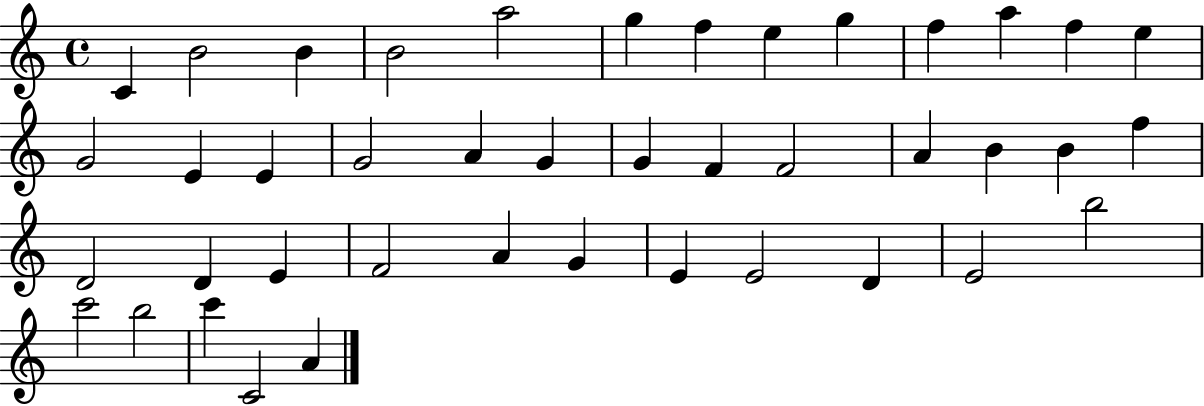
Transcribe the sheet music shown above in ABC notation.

X:1
T:
M:C
L:1/8
K:C
C2 B4 B2 | B4 a4 | g2 f2 e2 g2 | f2 a2 f2 e2 |
G4 E2 E2 | G4 A2 G2 | G2 F2 F4 | A2 B2 B2 f2 |
D4 D2 E2 | F4 A2 G2 | E2 E4 D2 | E4 b4 |
c'4 b4 | c'2 C4 A2 |]